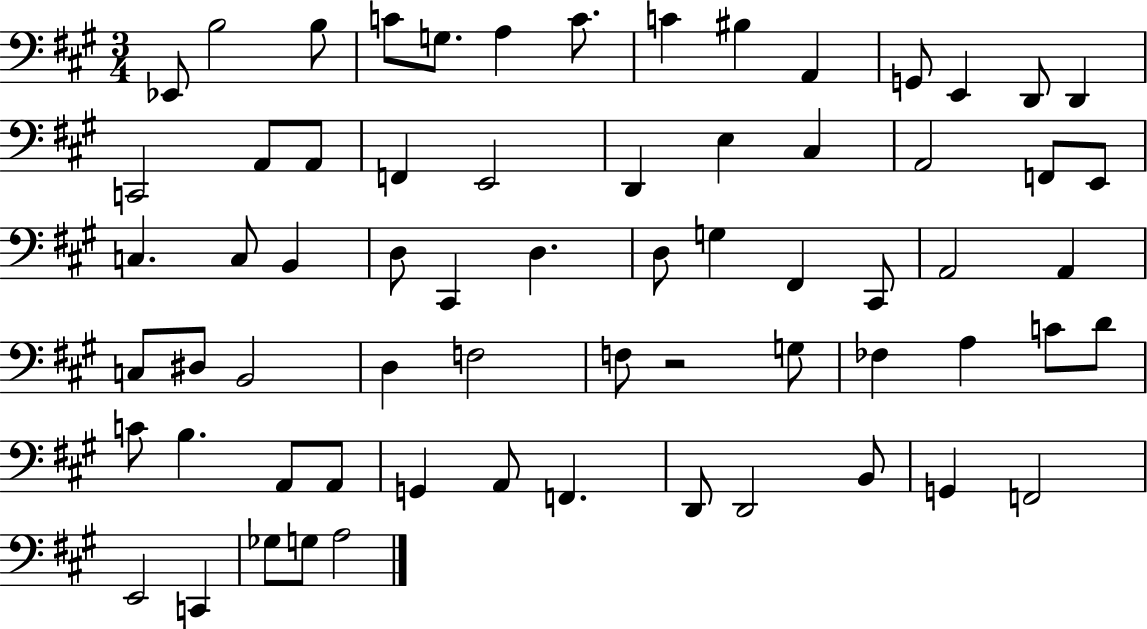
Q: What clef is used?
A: bass